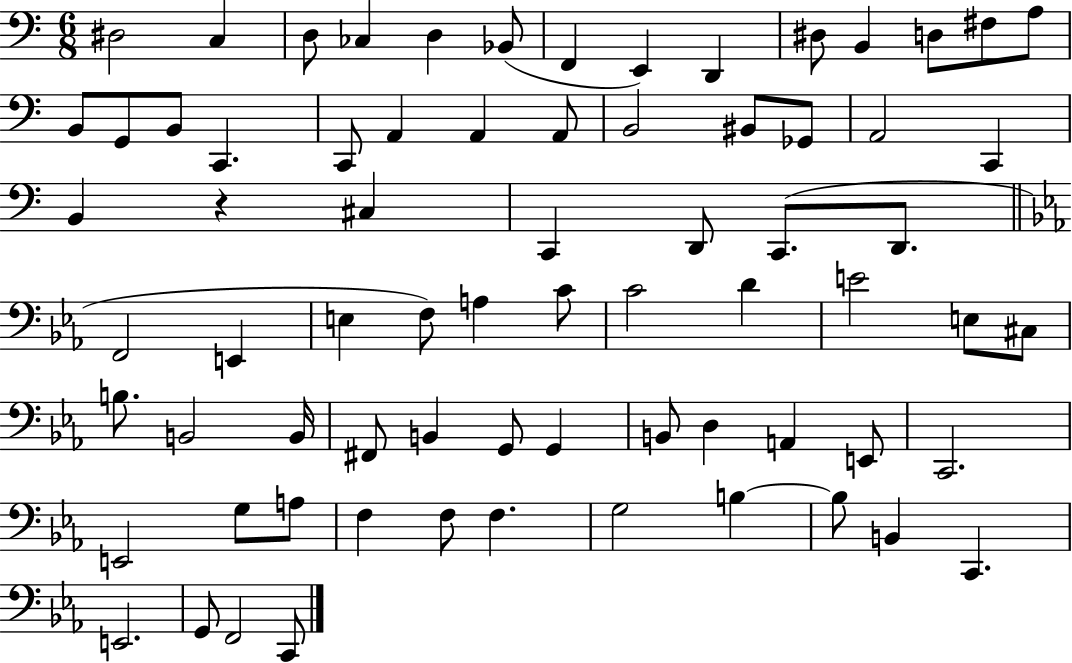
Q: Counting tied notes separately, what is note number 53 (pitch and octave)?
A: D3